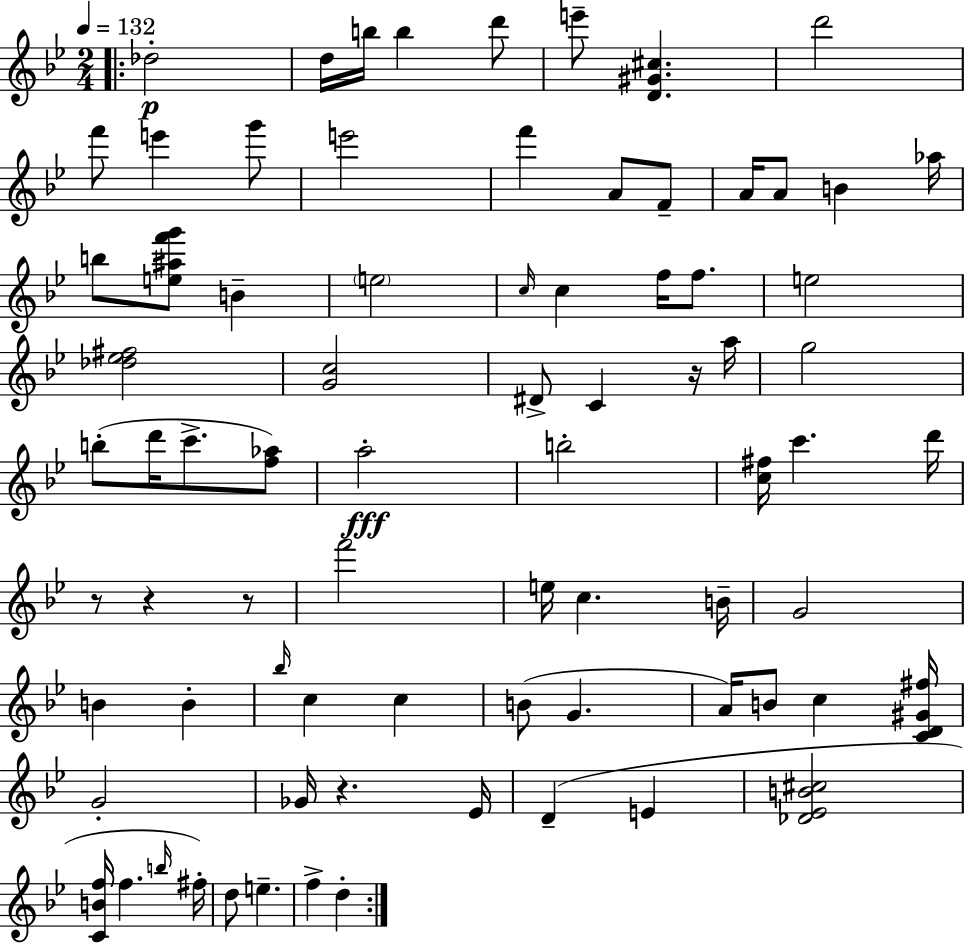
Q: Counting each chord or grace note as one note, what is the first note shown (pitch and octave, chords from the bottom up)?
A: Db5